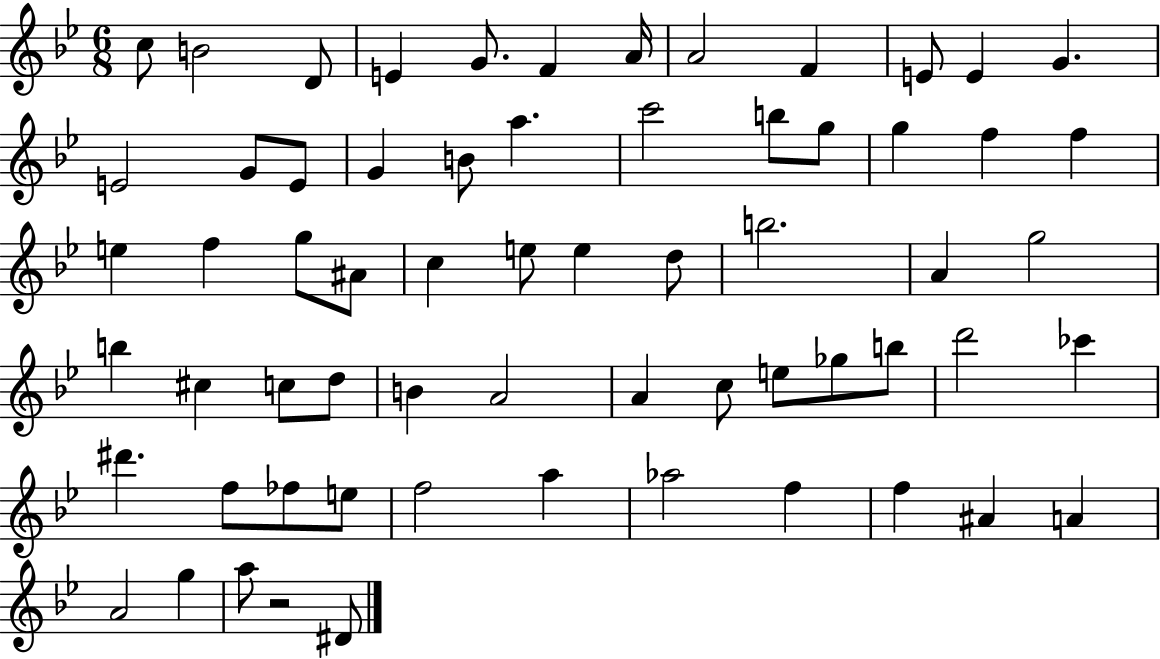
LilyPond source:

{
  \clef treble
  \numericTimeSignature
  \time 6/8
  \key bes \major
  c''8 b'2 d'8 | e'4 g'8. f'4 a'16 | a'2 f'4 | e'8 e'4 g'4. | \break e'2 g'8 e'8 | g'4 b'8 a''4. | c'''2 b''8 g''8 | g''4 f''4 f''4 | \break e''4 f''4 g''8 ais'8 | c''4 e''8 e''4 d''8 | b''2. | a'4 g''2 | \break b''4 cis''4 c''8 d''8 | b'4 a'2 | a'4 c''8 e''8 ges''8 b''8 | d'''2 ces'''4 | \break dis'''4. f''8 fes''8 e''8 | f''2 a''4 | aes''2 f''4 | f''4 ais'4 a'4 | \break a'2 g''4 | a''8 r2 dis'8 | \bar "|."
}